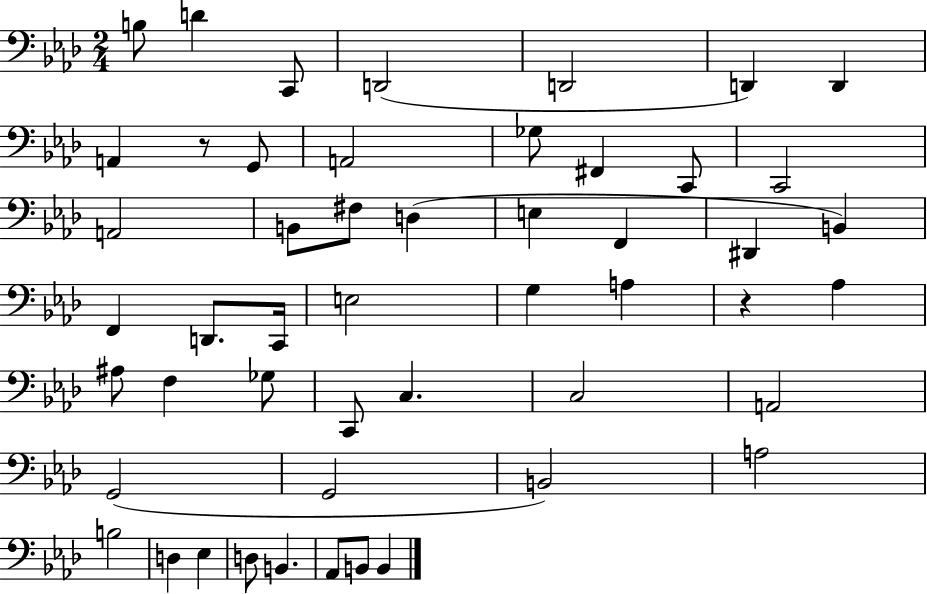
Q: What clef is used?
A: bass